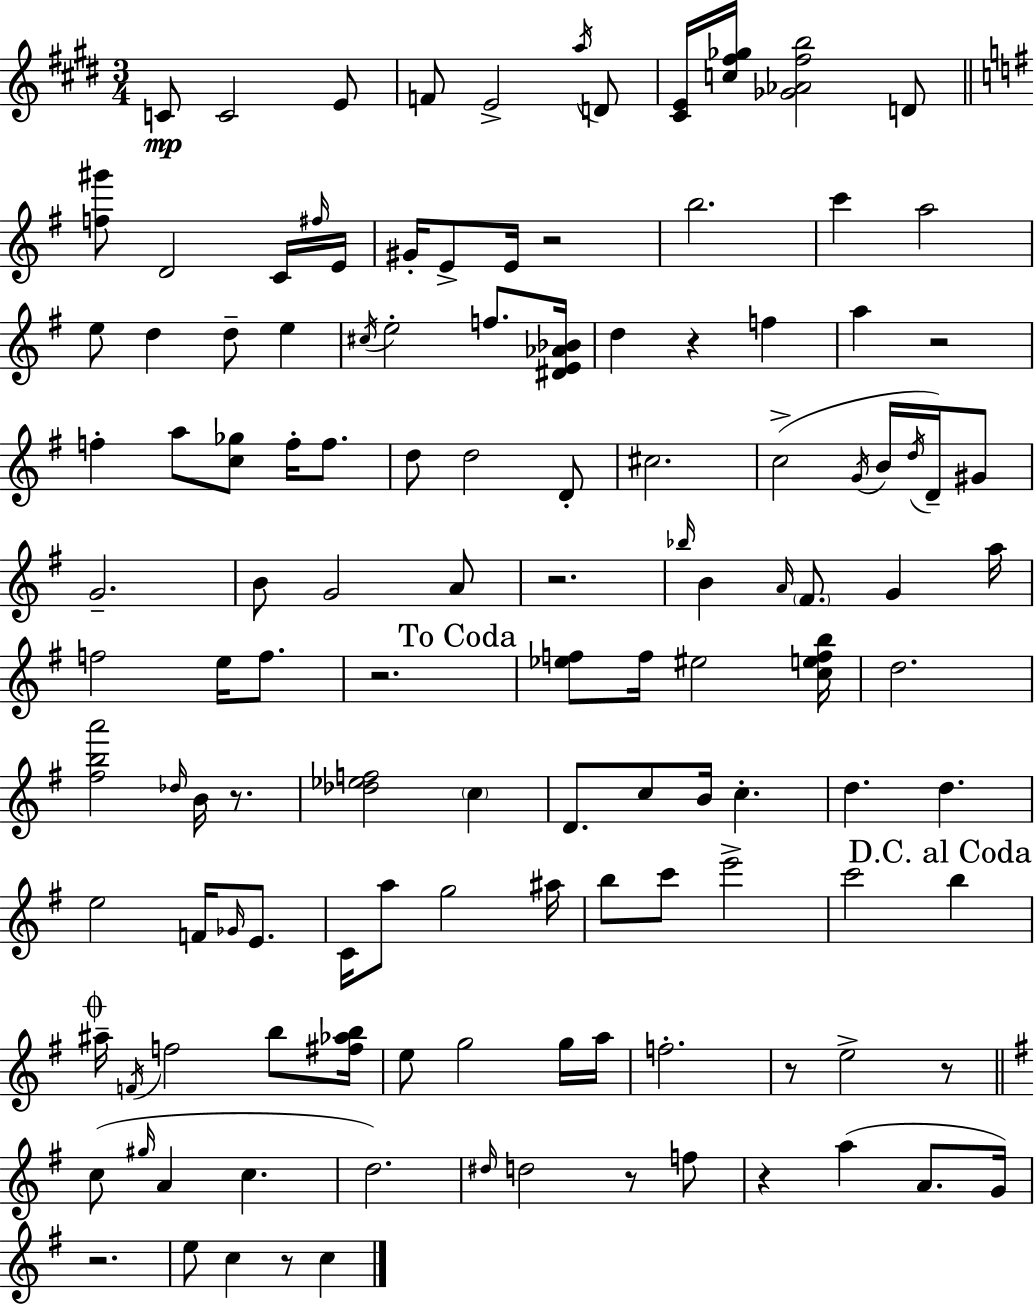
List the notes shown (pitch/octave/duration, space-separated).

C4/e C4/h E4/e F4/e E4/h {A5/s} D4/e [C#4,E4]/s [C5,F#5,Gb5]/s [Gb4,Ab4,F#5,B5]/h D4/e [F5,G#6]/e D4/h C4/s {F#5/s} E4/s G#4/s E4/e E4/s R/h B5/h. C6/q A5/h E5/e D5/q D5/e E5/q {C#5/s} E5/h F5/e. [D#4,E4,Ab4,Bb4]/s D5/q R/q F5/q A5/q R/h F5/q A5/e [C5,Gb5]/e F5/s F5/e. D5/e D5/h D4/e C#5/h. C5/h {G4/s} B4/s {D5/s} D4/s G#4/e G4/h. B4/e G4/h A4/e R/h. {Bb5/s} B4/q {A4/s} F#4/e. G4/q A5/s F5/h E5/s F5/e. R/h. [Eb5,F5]/e F5/s E#5/h [C5,E5,F5,B5]/s D5/h. [F#5,B5,A6]/h {Db5/s} B4/s R/e. [Db5,Eb5,F5]/h C5/q D4/e. C5/e B4/s C5/q. D5/q. D5/q. E5/h F4/s {Gb4/s} E4/e. C4/s A5/e G5/h A#5/s B5/e C6/e E6/h C6/h B5/q A#5/s {F4/s} F5/h B5/e [F#5,Ab5,B5]/s E5/e G5/h G5/s A5/s F5/h. R/e E5/h R/e C5/e {G#5/s} A4/q C5/q. D5/h. {D#5/s} D5/h R/e F5/e R/q A5/q A4/e. G4/s R/h. E5/e C5/q R/e C5/q